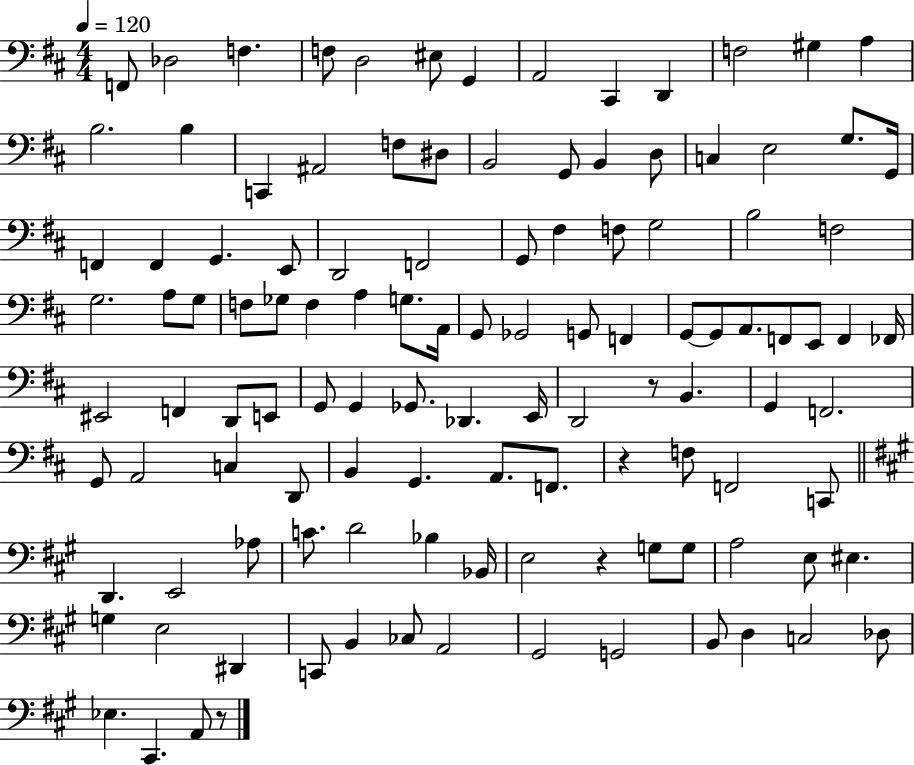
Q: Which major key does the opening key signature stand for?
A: D major